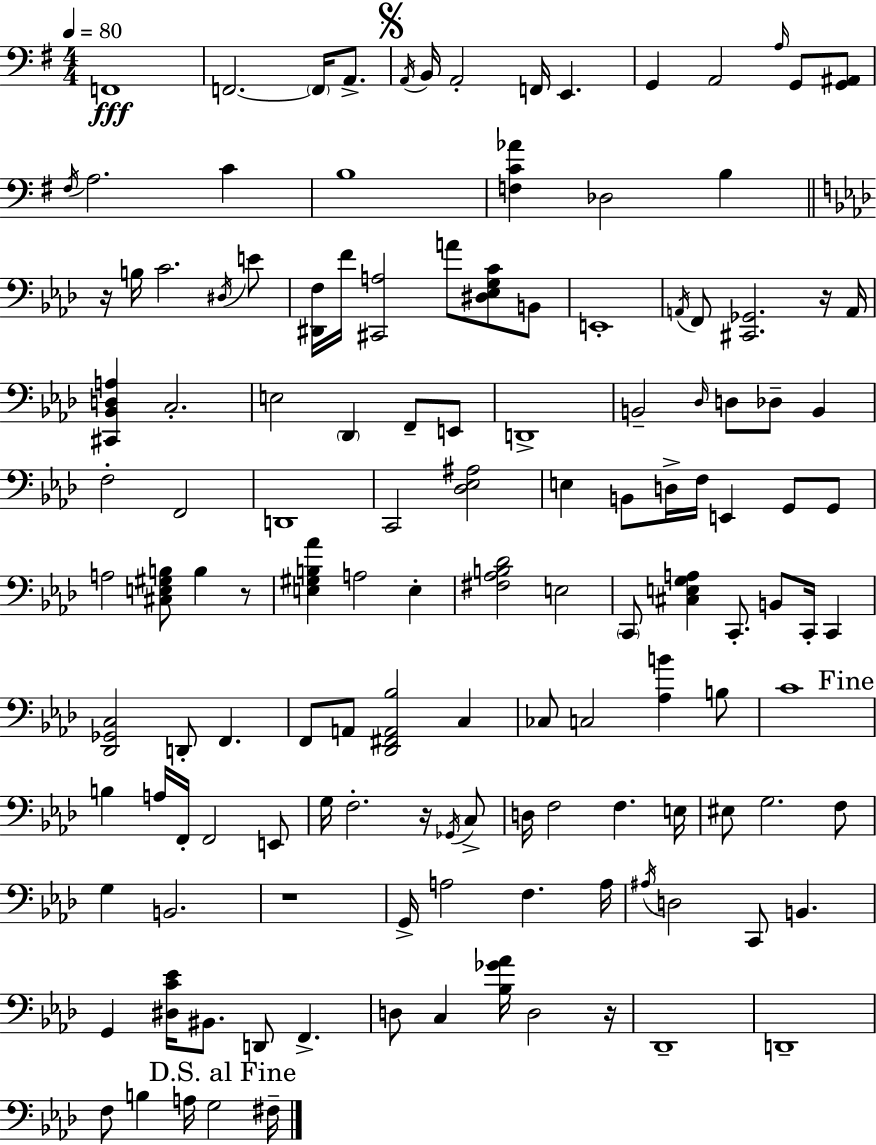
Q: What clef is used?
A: bass